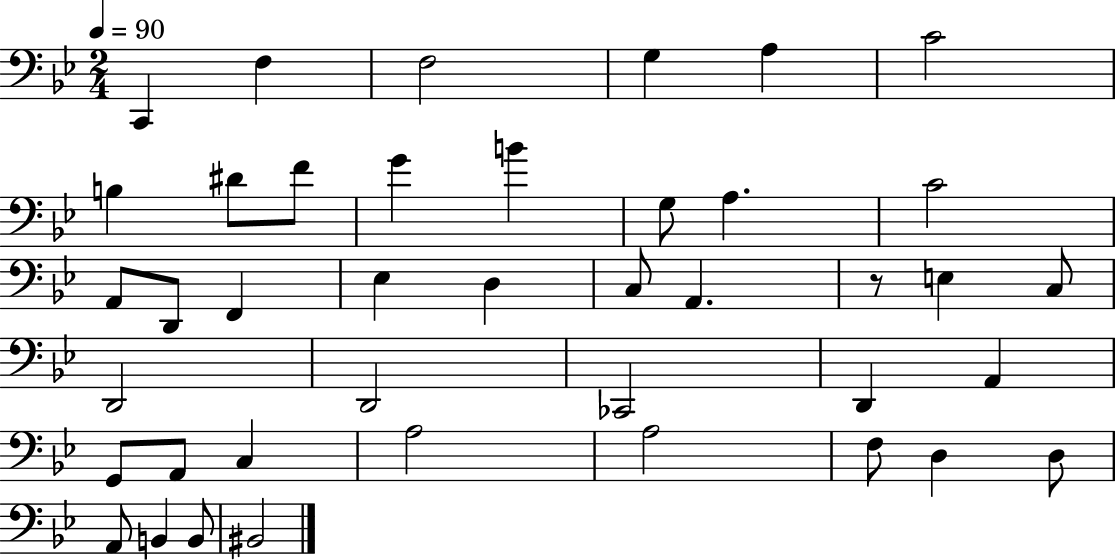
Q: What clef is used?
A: bass